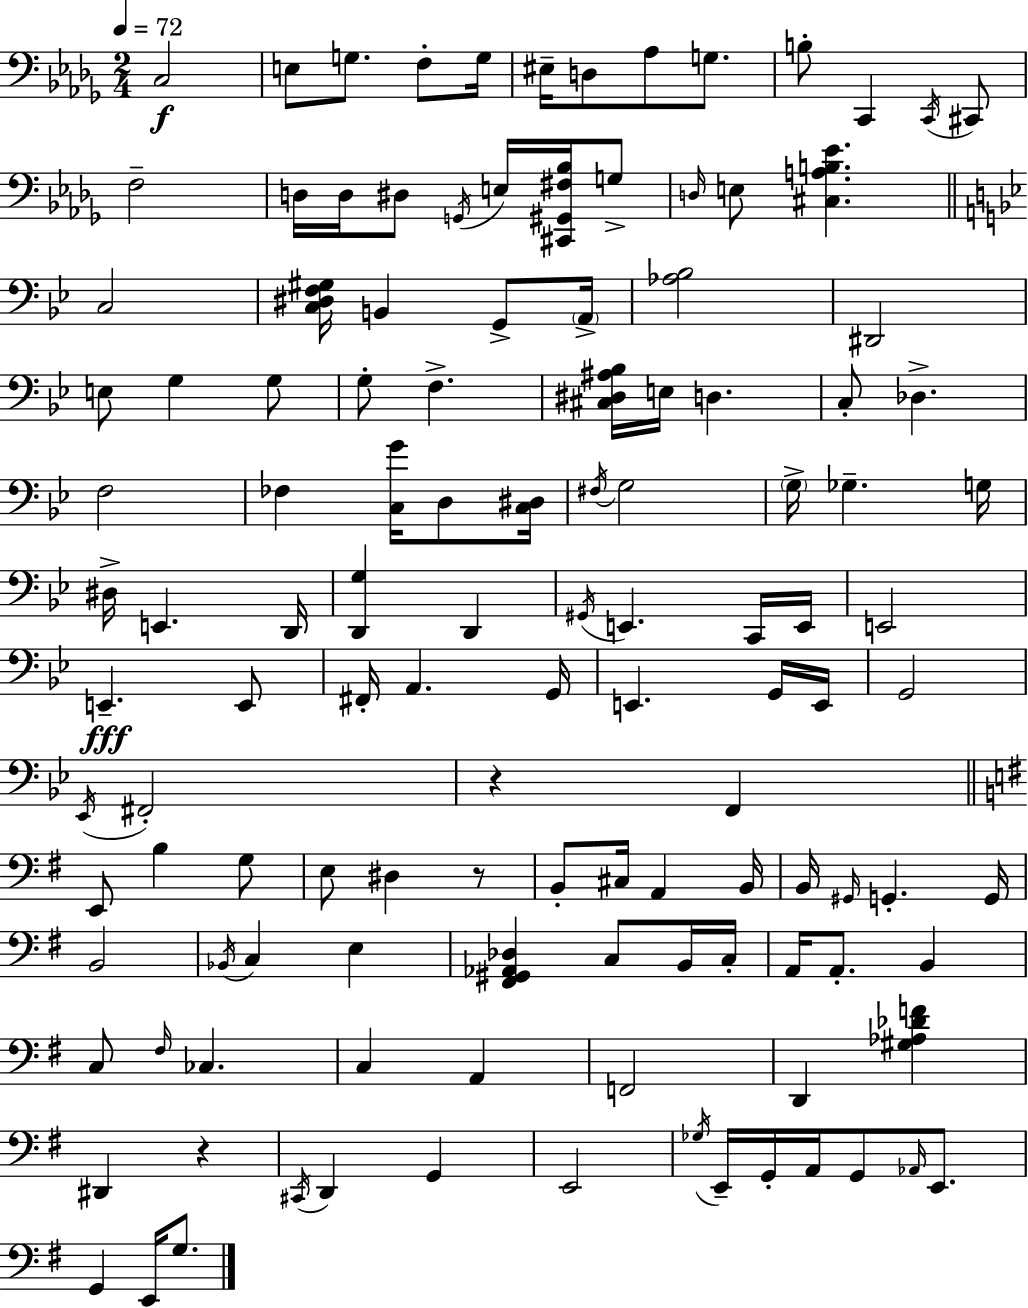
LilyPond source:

{
  \clef bass
  \numericTimeSignature
  \time 2/4
  \key bes \minor
  \tempo 4 = 72
  c2\f | e8 g8. f8-. g16 | eis16-- d8 aes8 g8. | b8-. c,4 \acciaccatura { c,16 } cis,8 | \break f2-- | d16 d16 dis8 \acciaccatura { g,16 } e16 <cis, gis, fis bes>16 g8-> | \grace { d16 } e8 <cis a b ees'>4. | \bar "||" \break \key bes \major c2 | <c dis f gis>16 b,4 g,8-> \parenthesize a,16-> | <aes bes>2 | dis,2 | \break e8 g4 g8 | g8-. f4.-> | <cis dis ais bes>16 e16 d4. | c8-. des4.-> | \break f2 | fes4 <c g'>16 d8 <c dis>16 | \acciaccatura { fis16 } g2 | \parenthesize g16-> ges4.-- g16 | \break dis16-> e,4. d,16 | <d, g>4 d,4 | \acciaccatura { gis,16 } e,4. c,16 e,16 | e,2 | \break e,4.--\fff e,8 | fis,16-. a,4. g,16 | e,4. g,16 e,16 | g,2 | \break \acciaccatura { ees,16 } fis,2-. | r4 f,4 | \bar "||" \break \key g \major e,8 b4 g8 | e8 dis4 r8 | b,8-. cis16 a,4 b,16 | b,16 \grace { gis,16 } g,4.-. g,16 | \break b,2 | \acciaccatura { bes,16 } c4 e4 | <fis, gis, aes, des>4 c8 b,16 c16-. | a,16 a,8.-. b,4 | \break c8 \grace { fis16 } ces4. | c4 a,4 | f,2 | d,4 <gis aes des' f'>4 | \break dis,4 r4 | \acciaccatura { cis,16 } d,4 g,4 | e,2 | \acciaccatura { ges16 } e,16-- g,16-. a,16 g,8 \grace { aes,16 } e,8. | \break g,4 e,16 g8. | \bar "|."
}